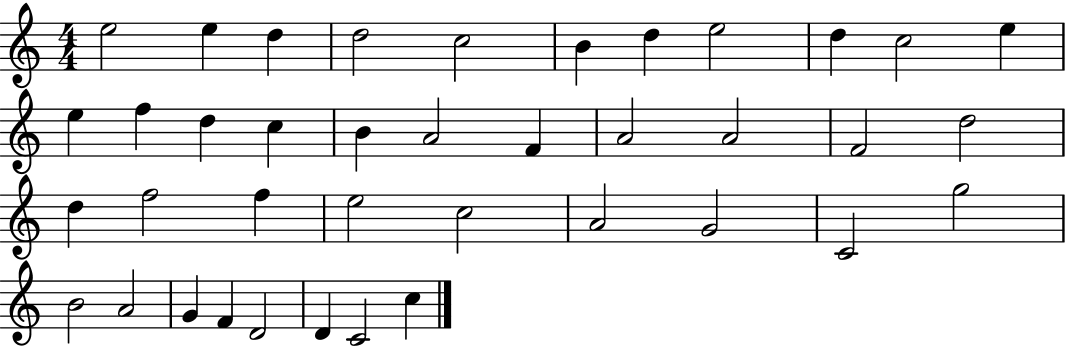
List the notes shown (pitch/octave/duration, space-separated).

E5/h E5/q D5/q D5/h C5/h B4/q D5/q E5/h D5/q C5/h E5/q E5/q F5/q D5/q C5/q B4/q A4/h F4/q A4/h A4/h F4/h D5/h D5/q F5/h F5/q E5/h C5/h A4/h G4/h C4/h G5/h B4/h A4/h G4/q F4/q D4/h D4/q C4/h C5/q